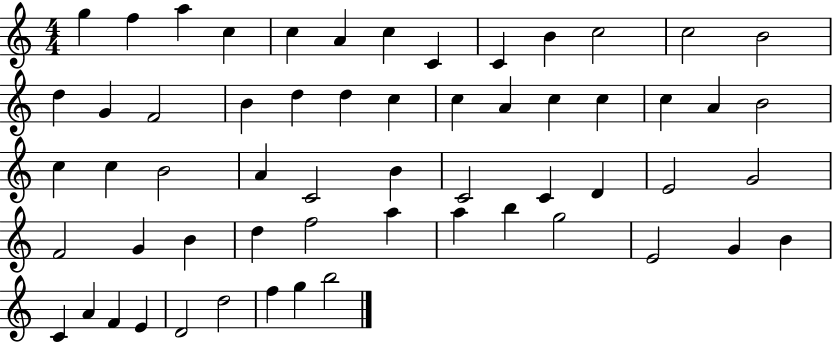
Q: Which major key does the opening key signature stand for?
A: C major